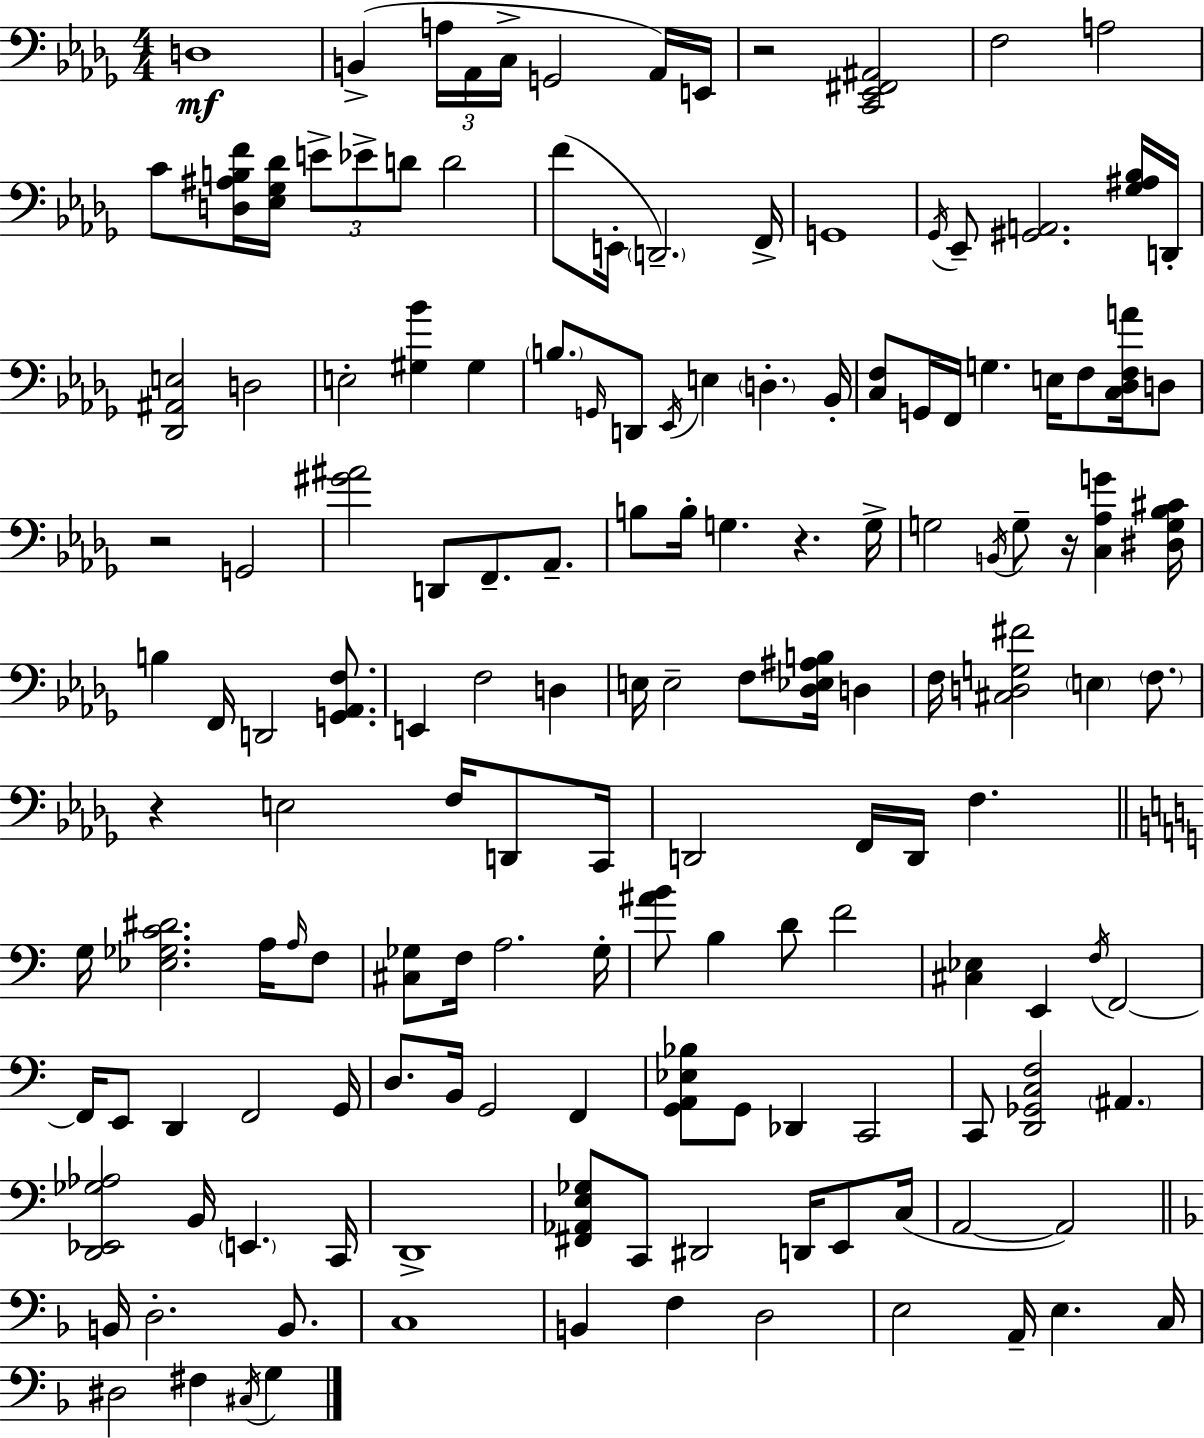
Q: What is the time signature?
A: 4/4